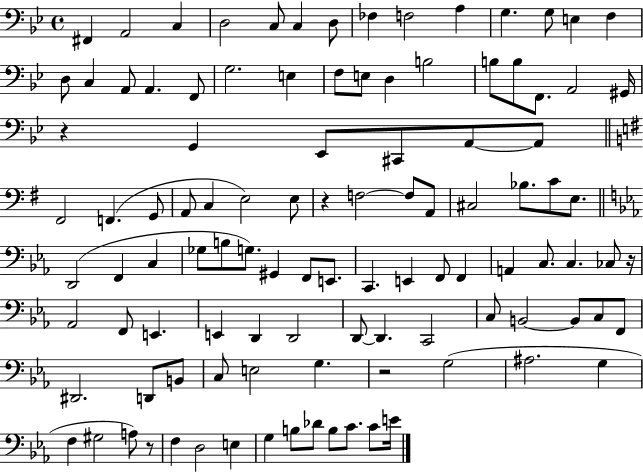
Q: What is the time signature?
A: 4/4